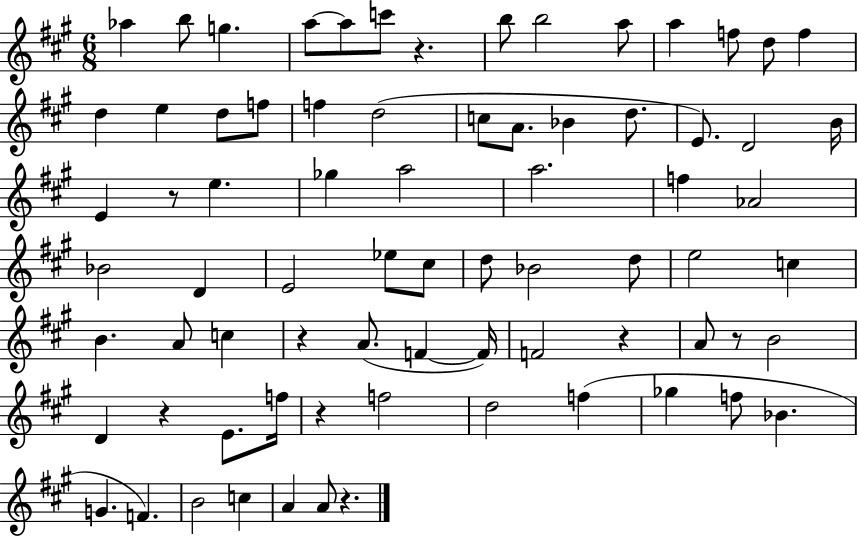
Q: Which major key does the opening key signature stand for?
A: A major